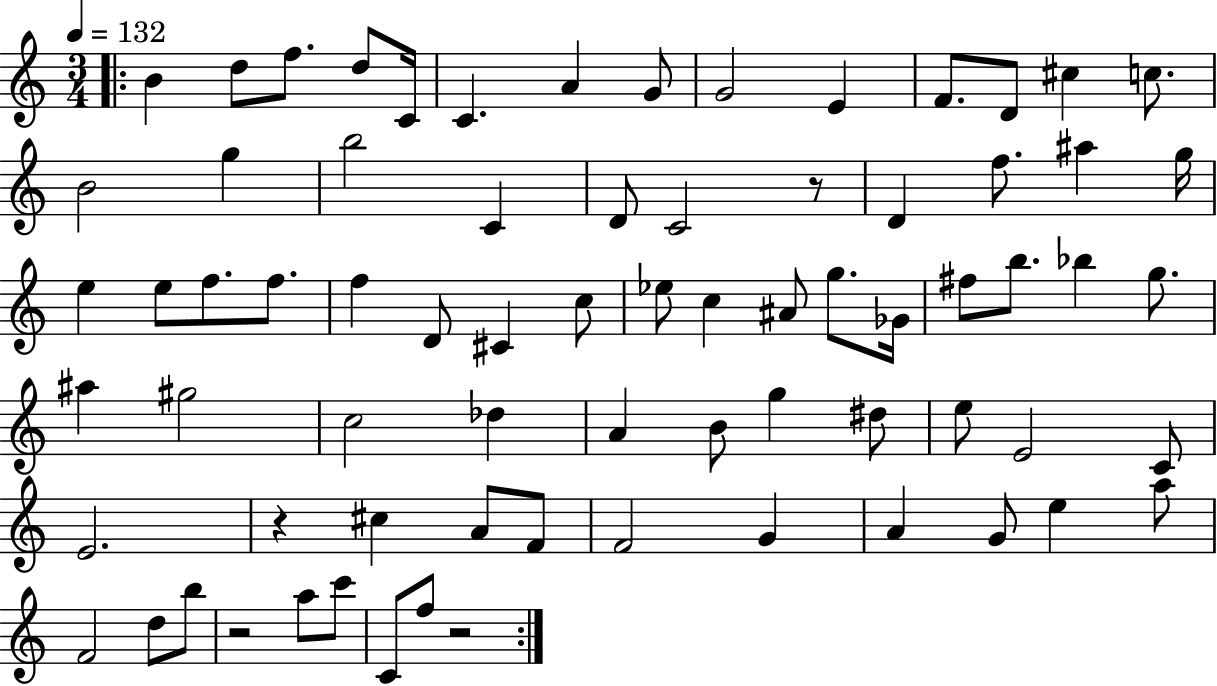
{
  \clef treble
  \numericTimeSignature
  \time 3/4
  \key c \major
  \tempo 4 = 132
  \repeat volta 2 { \bar ".|:" b'4 d''8 f''8. d''8 c'16 | c'4. a'4 g'8 | g'2 e'4 | f'8. d'8 cis''4 c''8. | \break b'2 g''4 | b''2 c'4 | d'8 c'2 r8 | d'4 f''8. ais''4 g''16 | \break e''4 e''8 f''8. f''8. | f''4 d'8 cis'4 c''8 | ees''8 c''4 ais'8 g''8. ges'16 | fis''8 b''8. bes''4 g''8. | \break ais''4 gis''2 | c''2 des''4 | a'4 b'8 g''4 dis''8 | e''8 e'2 c'8 | \break e'2. | r4 cis''4 a'8 f'8 | f'2 g'4 | a'4 g'8 e''4 a''8 | \break f'2 d''8 b''8 | r2 a''8 c'''8 | c'8 f''8 r2 | }
}